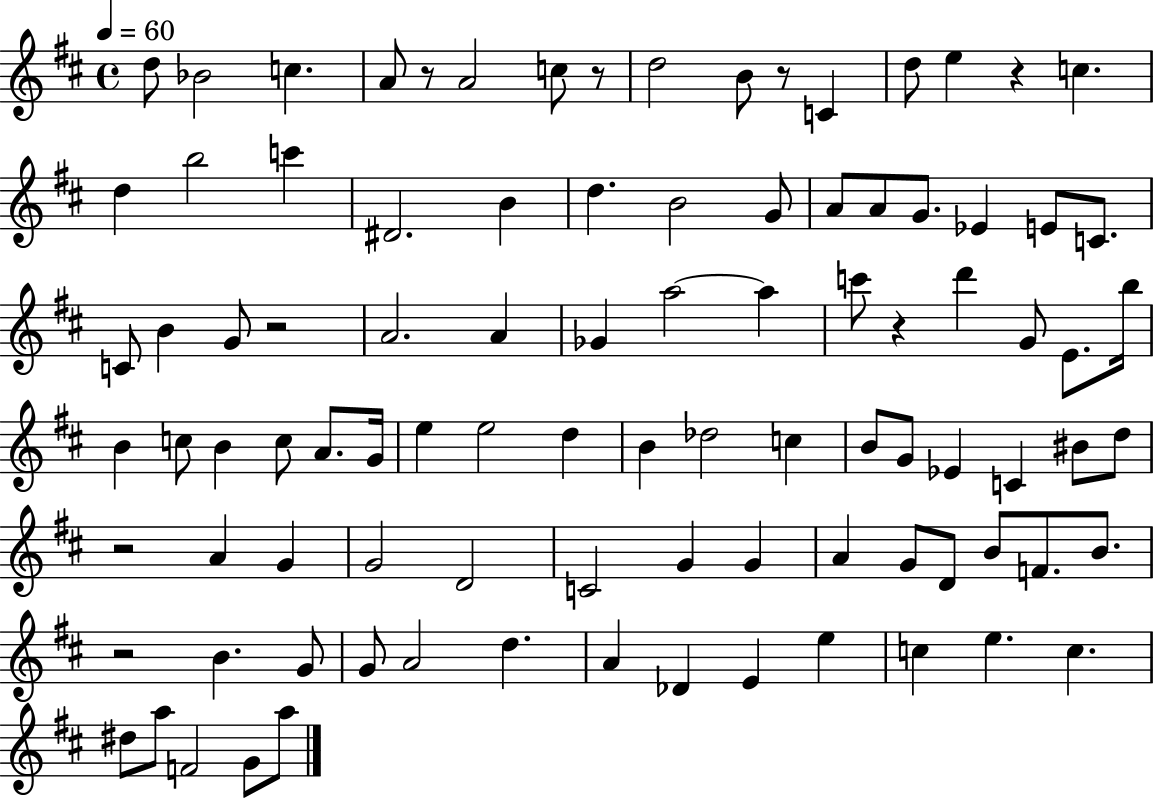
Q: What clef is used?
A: treble